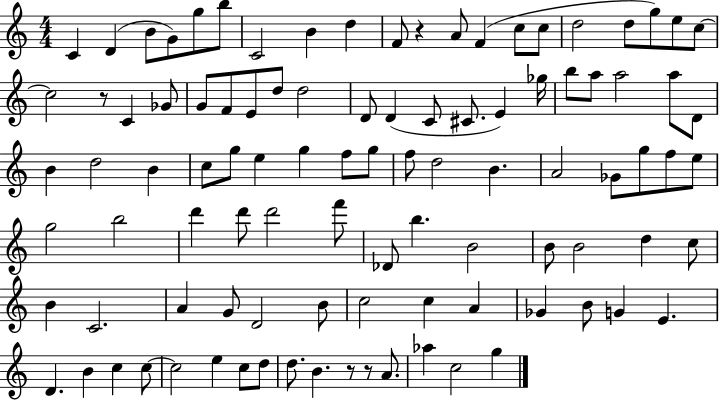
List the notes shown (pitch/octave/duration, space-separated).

C4/q D4/q B4/e G4/e G5/e B5/e C4/h B4/q D5/q F4/e R/q A4/e F4/q C5/e C5/e D5/h D5/e G5/e E5/e C5/e C5/h R/e C4/q Gb4/e G4/e F4/e E4/e D5/e D5/h D4/e D4/q C4/e C#4/e. E4/q Gb5/s B5/e A5/e A5/h A5/e D4/e B4/q D5/h B4/q C5/e G5/e E5/q G5/q F5/e G5/e F5/e D5/h B4/q. A4/h Gb4/e G5/e F5/e E5/e G5/h B5/h D6/q D6/e D6/h F6/e Db4/e B5/q. B4/h B4/e B4/h D5/q C5/e B4/q C4/h. A4/q G4/e D4/h B4/e C5/h C5/q A4/q Gb4/q B4/e G4/q E4/q. D4/q. B4/q C5/q C5/e C5/h E5/q C5/e D5/e D5/e. B4/q. R/e R/e A4/e. Ab5/q C5/h G5/q